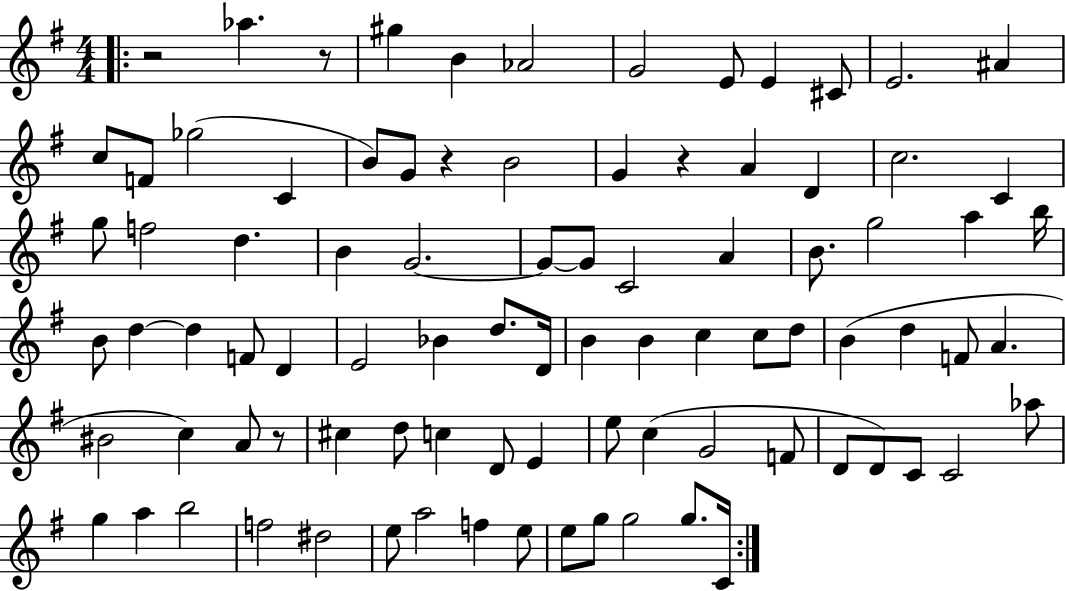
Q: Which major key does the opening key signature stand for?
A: G major